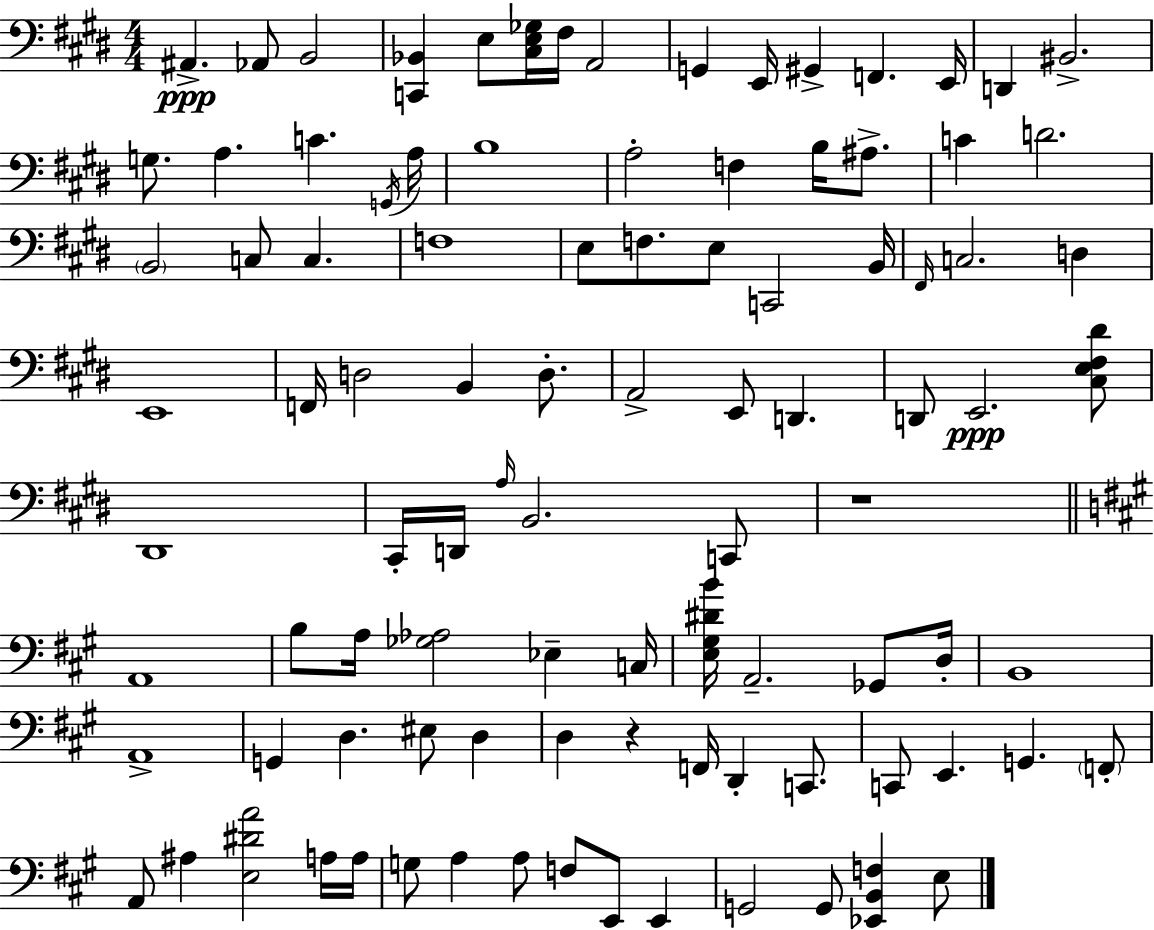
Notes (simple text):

A#2/q. Ab2/e B2/h [C2,Bb2]/q E3/e [C#3,E3,Gb3]/s F#3/s A2/h G2/q E2/s G#2/q F2/q. E2/s D2/q B#2/h. G3/e. A3/q. C4/q. {G2/s} A3/s B3/w A3/h F3/q B3/s A#3/e. C4/q D4/h. B2/h C3/e C3/q. F3/w E3/e F3/e. E3/e C2/h B2/s {F#2/s} C3/h. D3/q E2/w F2/s D3/h B2/q D3/e. A2/h E2/e D2/q. D2/e E2/h. [C#3,E3,F#3,D#4]/e D#2/w C#2/s D2/s {A3/s} B2/h. C2/e R/w A2/w B3/e A3/s [Gb3,Ab3]/h Eb3/q C3/s [E3,G#3,D#4,B4]/s A2/h. Gb2/e D3/s B2/w A2/w G2/q D3/q. E#3/e D3/q D3/q R/q F2/s D2/q C2/e. C2/e E2/q. G2/q. F2/e A2/e A#3/q [E3,D#4,A4]/h A3/s A3/s G3/e A3/q A3/e F3/e E2/e E2/q G2/h G2/e [Eb2,B2,F3]/q E3/e